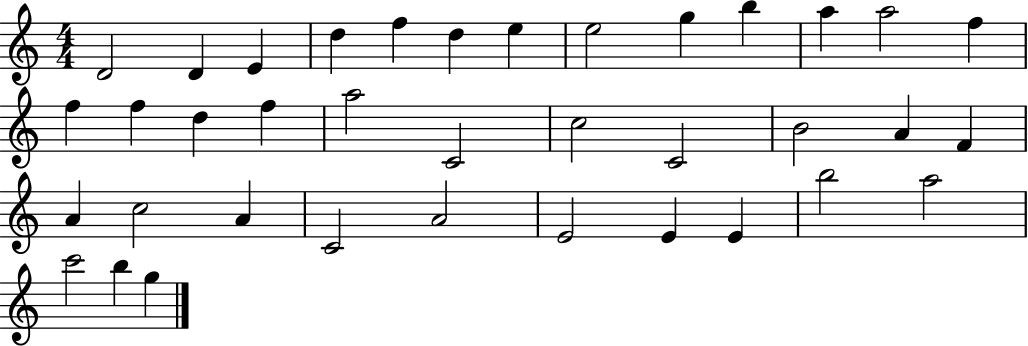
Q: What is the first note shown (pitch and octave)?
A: D4